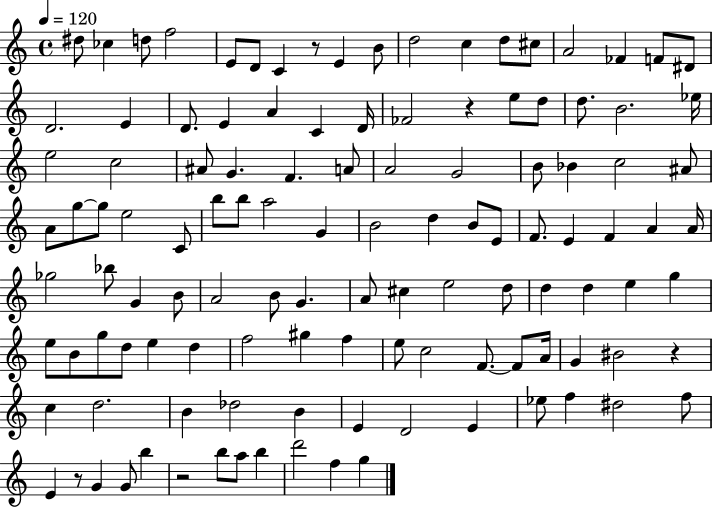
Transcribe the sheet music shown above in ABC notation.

X:1
T:
M:C
L:1/8
Q:1/4=120
K:C
^d _c2 =d f4 | E D C2 z E2 B | d4 c2 d ^c | A4 _F2 =F ^D |
D6 E2 | D3/2 E2 A2 C2 D/2 | _F4 z2 e d | d3/2 B6 _e/2 |
e4 c4 | ^A G3 F3 =A | A4 G4 | B _B2 c4 ^A |
A g- g e4 C | b b a4 G2 | B4 d2 B E | F3/2 E2 F2 A2 A/2 |
_g4 _b =G2 =B | A4 B G3 | A ^c2 e4 d | d2 d2 e2 g2 |
e B g d e2 d2 | f4 ^g2 f2 | e c4 F3/2- F A/2 | G2 ^B4 z2 |
c2 d6 | B2 _d4 B2 | E2 D4 E2 | _e f2 ^d4 f |
E2 z G2 G b2 | z4 b a b2 | d'4 f2 g2 |]